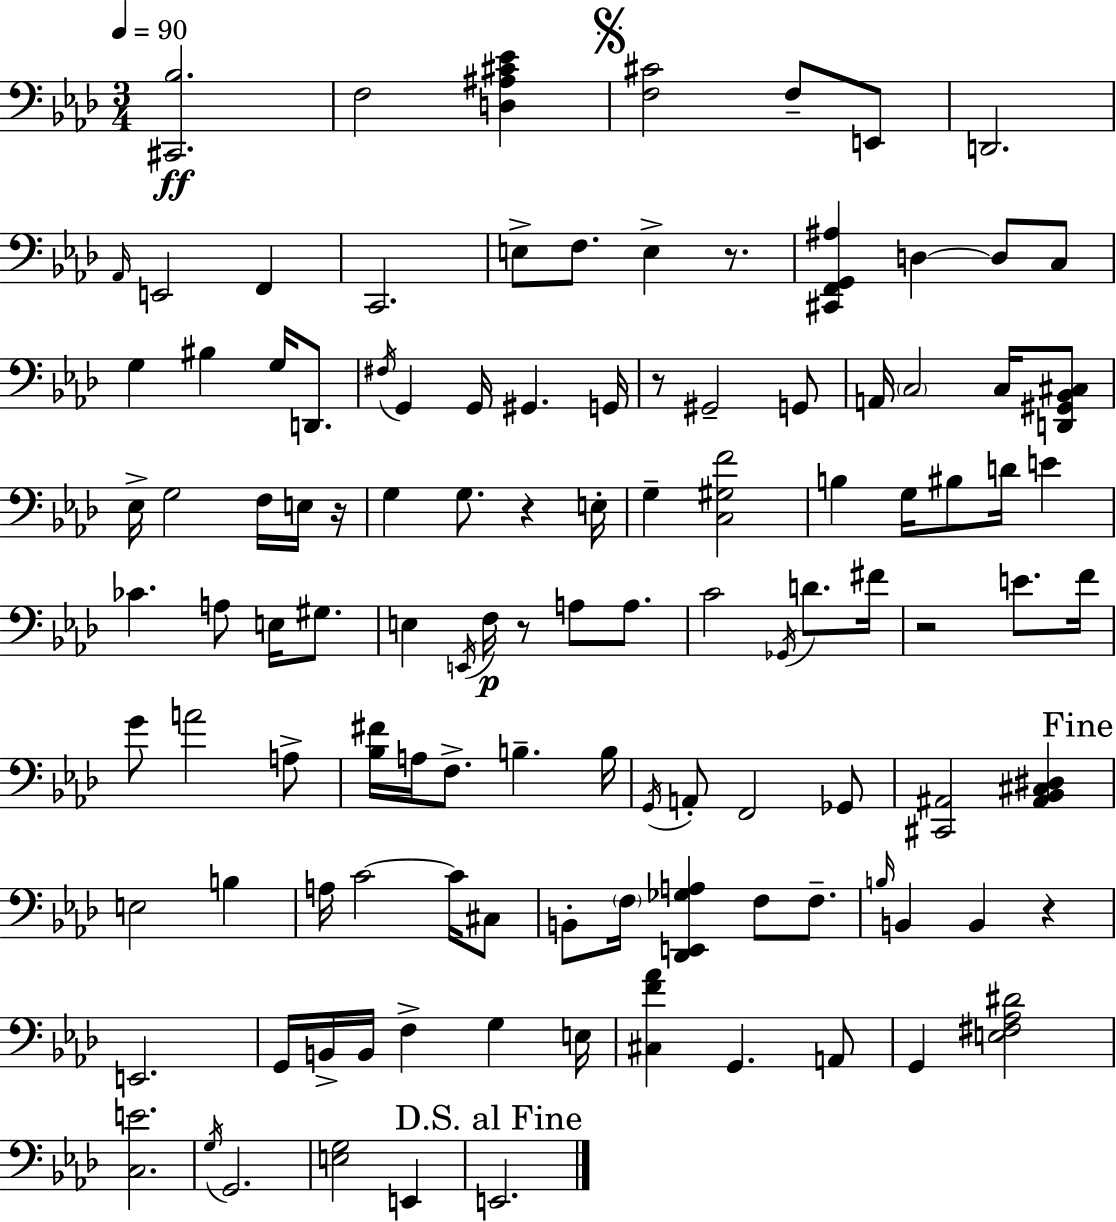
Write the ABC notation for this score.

X:1
T:
M:3/4
L:1/8
Q:1/4=90
K:Fm clef=bass
!ff![^C,,B,]6 | F,4 [=D,^A,^CE]2 !segno!| [F,^C]4 !tenuto!F, =E,, | =D,,6 |
{A,,/2} =E,,4 F,,2 | C,,6 | !accent!=E, F,3/2 !accent!=E,2 z3/2 | [^C,,F,,G,,^A,]2 =D,2- =D, =C, |
G,2 ^B,2 G,/2 =D,,3/2 | {/^F,/2} G,,2 G,,/2 ^G,,3 =G,,/2 | z !tenuto!^G,,4 =G,, | =A,,/2 C,4 C,/2 [=D,,^G,,B,,^C,] |
!accent!E,/2 G,4 F,/2 =E,/2 z/2 | G,2 G,3/2 z2 .=E,/2 | !tenuto!G,2 [C,^G,F]4 | =B,2 G,/2 ^B, =D/2 =E2 |
_C3 =A, =E,/2 ^G,3/2 | =E,2 {/=E,,/2} !p!F,/2 z =A, =A,3/2 | C4 {/_G,,/2} =D3/2 ^F/2 | z4 =E3/2 F/2 |
G =A4 !accent!=A, | [B,^F]/2 =A,/2 !accent!=F,3/2 !tenuto!=B,3 =B,/2 | {/G,,/2} .=A,, F,,4 _G,, | [^C,,^A,,]4 [^A,,B,,^C,^D,]2 "^Fine"|
=E,4 =B,2 | =A,/2 C4- C/2 ^C, | .=B,, F,/2 [D,,=E,,_G,=A,]2 F, !tenuto!F,3/2 | {=B,/2} =B,,2 =B,,2 z2 |
=E,,6 | G,,/2 !accent!=B,,/2 =B,,/2 !accent!F,2 G,2 =E,/2 | [^C,FA]2 G,,3 =A,, | G,,2 [=E,^F,A,^D]4 |
[C,=E]6 | {/G,/2} G,,6 | [=E,G,]4 =E,,2 | =E,,6 "^D.S. al Fine"|]